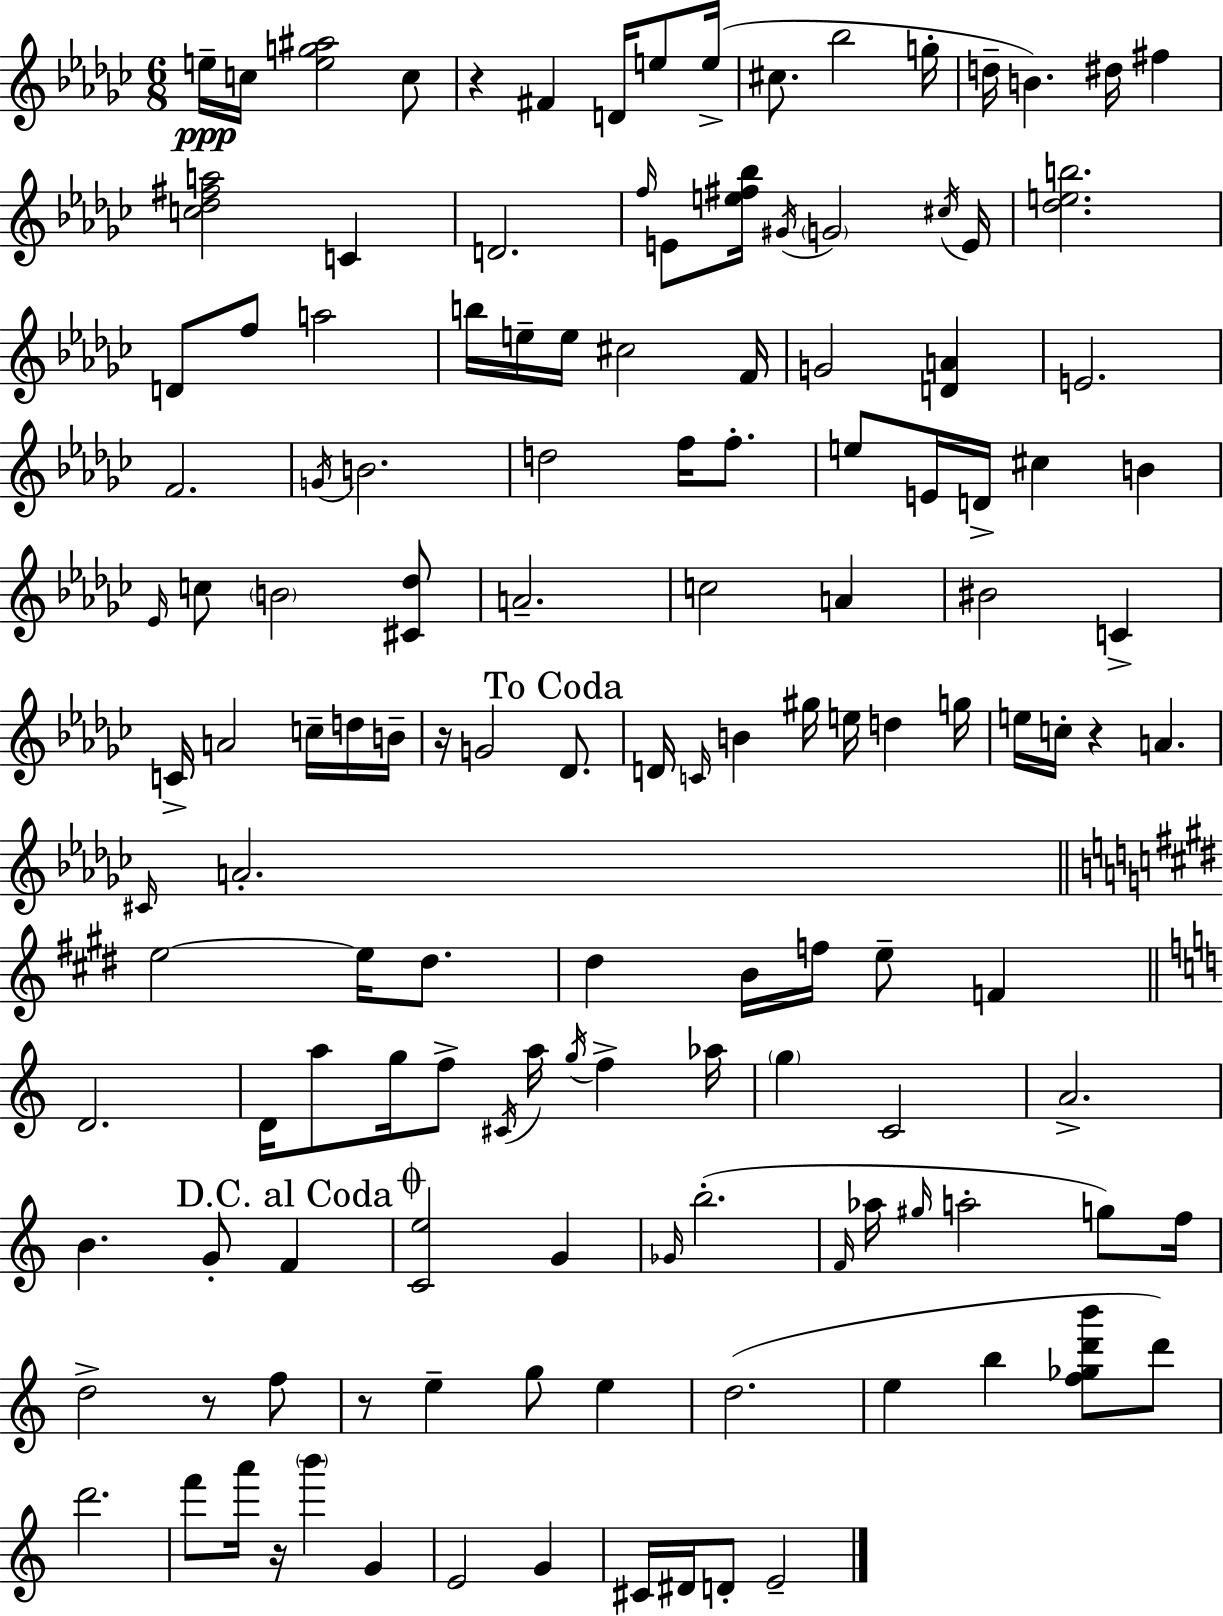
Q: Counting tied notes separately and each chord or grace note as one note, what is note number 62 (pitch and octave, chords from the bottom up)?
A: B4